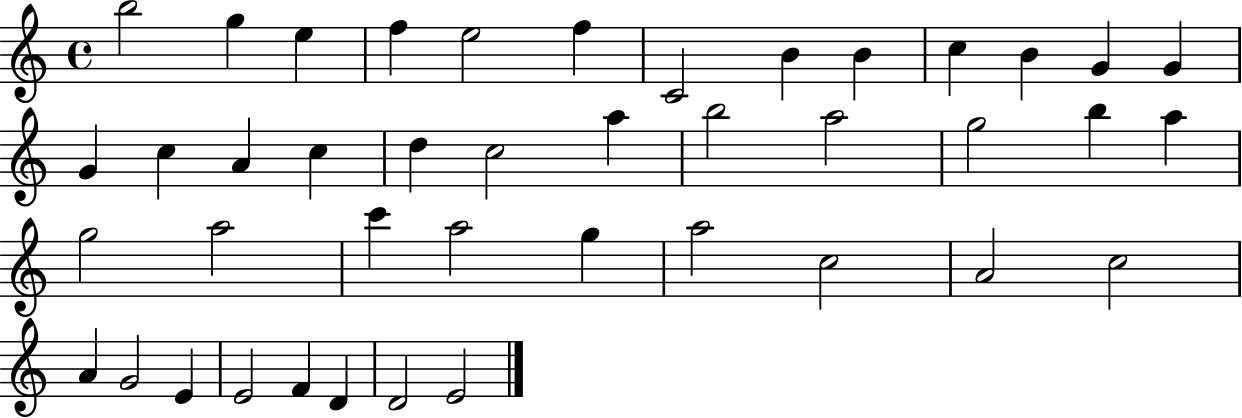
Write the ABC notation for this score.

X:1
T:
M:C
L:1/8
K:C
b4 g2 e2 | f2 e4 f2 | C4 B2 B2 | c2 B2 G2 G2 |
G2 c2 A2 c2 | d2 c4 a2 | b4 a4 | g4 b2 a2 |
g4 a4 | c'2 a4 g2 | a4 c4 | A4 c4 |
A2 G4 E2 | E4 F2 D2 | D4 E4 |]